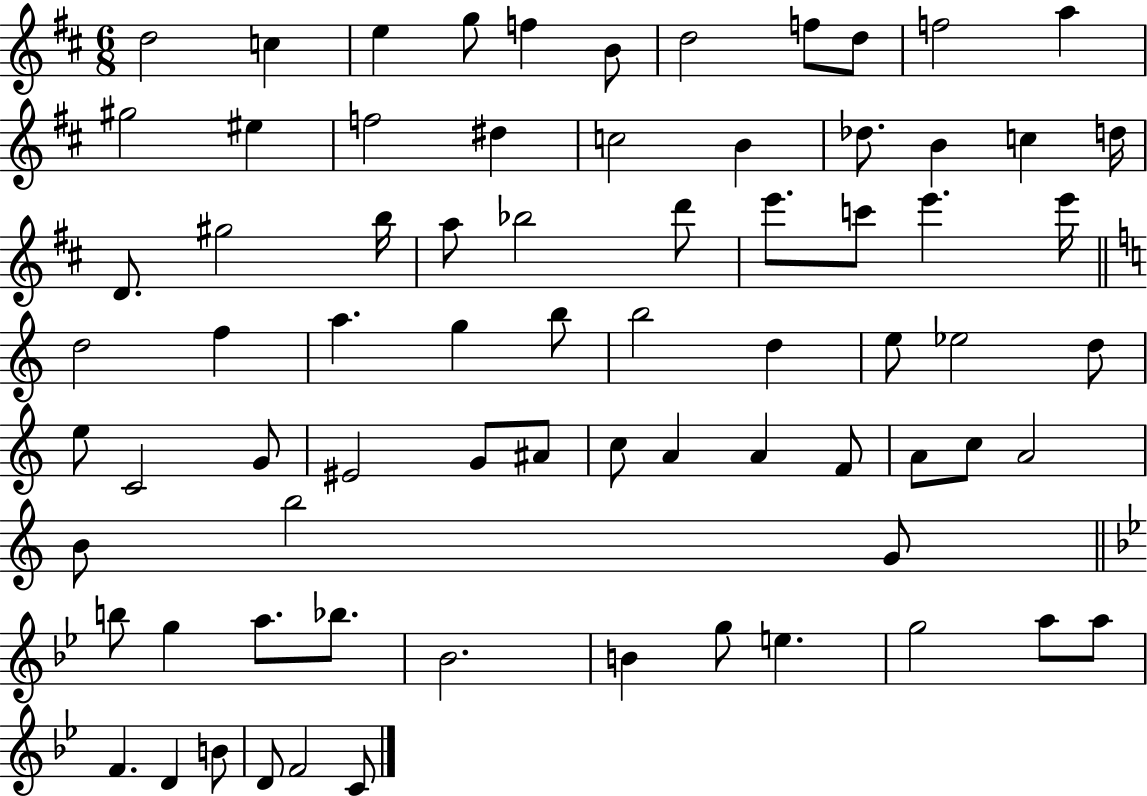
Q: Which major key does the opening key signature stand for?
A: D major